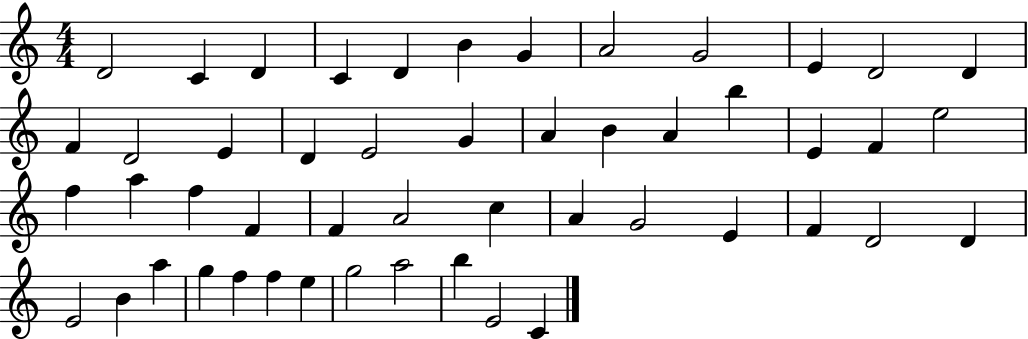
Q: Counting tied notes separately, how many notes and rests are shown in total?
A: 50